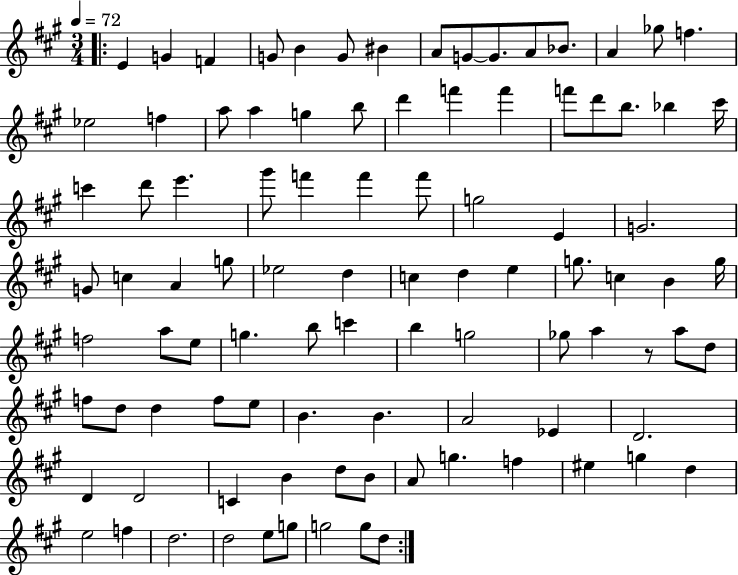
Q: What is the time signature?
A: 3/4